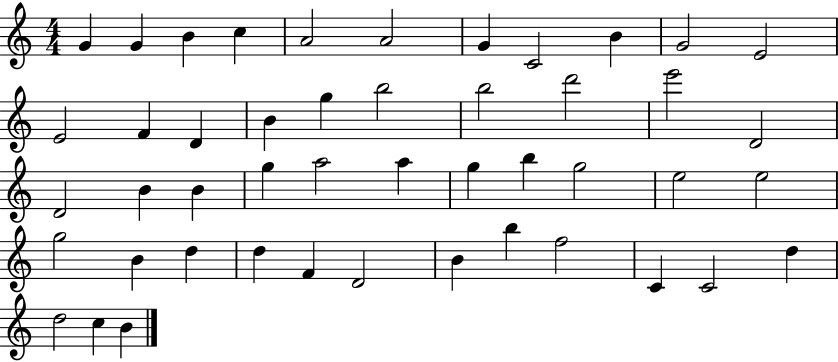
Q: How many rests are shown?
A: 0